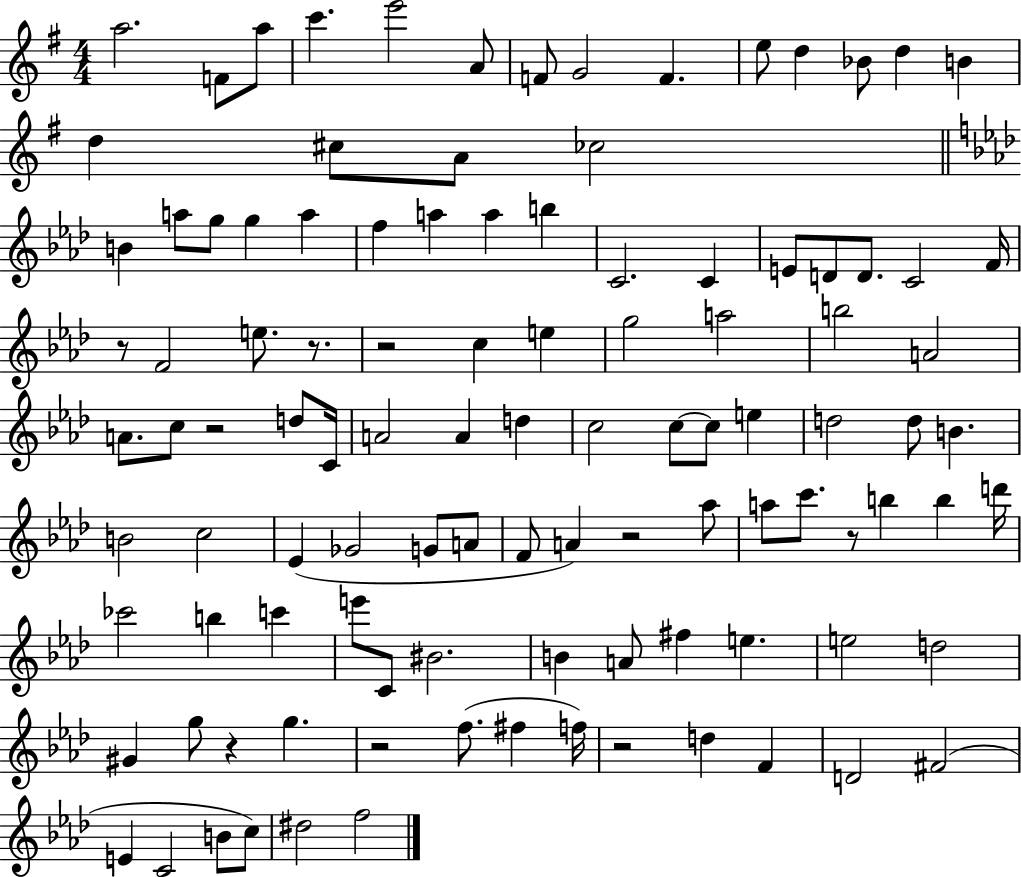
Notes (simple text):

A5/h. F4/e A5/e C6/q. E6/h A4/e F4/e G4/h F4/q. E5/e D5/q Bb4/e D5/q B4/q D5/q C#5/e A4/e Cb5/h B4/q A5/e G5/e G5/q A5/q F5/q A5/q A5/q B5/q C4/h. C4/q E4/e D4/e D4/e. C4/h F4/s R/e F4/h E5/e. R/e. R/h C5/q E5/q G5/h A5/h B5/h A4/h A4/e. C5/e R/h D5/e C4/s A4/h A4/q D5/q C5/h C5/e C5/e E5/q D5/h D5/e B4/q. B4/h C5/h Eb4/q Gb4/h G4/e A4/e F4/e A4/q R/h Ab5/e A5/e C6/e. R/e B5/q B5/q D6/s Cb6/h B5/q C6/q E6/e C4/e B#4/h. B4/q A4/e F#5/q E5/q. E5/h D5/h G#4/q G5/e R/q G5/q. R/h F5/e. F#5/q F5/s R/h D5/q F4/q D4/h F#4/h E4/q C4/h B4/e C5/e D#5/h F5/h